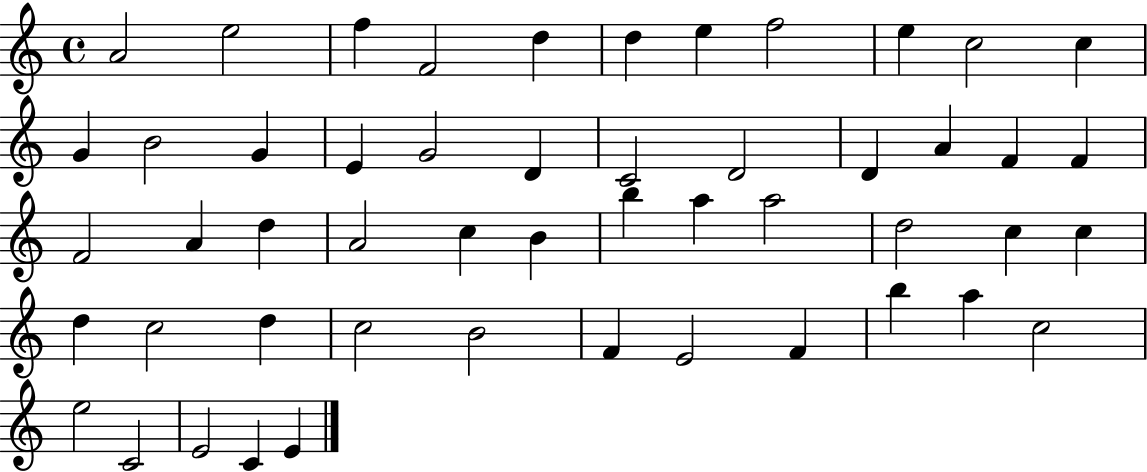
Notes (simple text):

A4/h E5/h F5/q F4/h D5/q D5/q E5/q F5/h E5/q C5/h C5/q G4/q B4/h G4/q E4/q G4/h D4/q C4/h D4/h D4/q A4/q F4/q F4/q F4/h A4/q D5/q A4/h C5/q B4/q B5/q A5/q A5/h D5/h C5/q C5/q D5/q C5/h D5/q C5/h B4/h F4/q E4/h F4/q B5/q A5/q C5/h E5/h C4/h E4/h C4/q E4/q